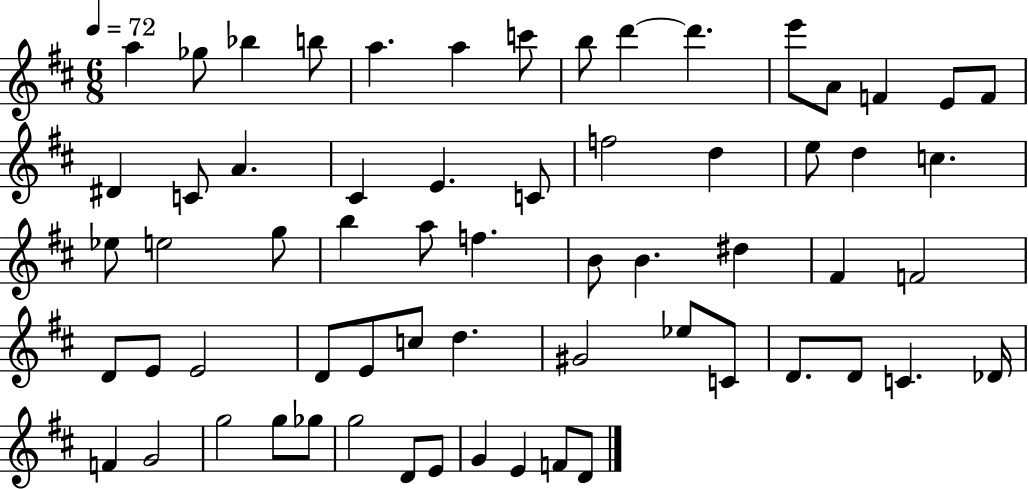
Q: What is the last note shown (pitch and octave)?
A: D4